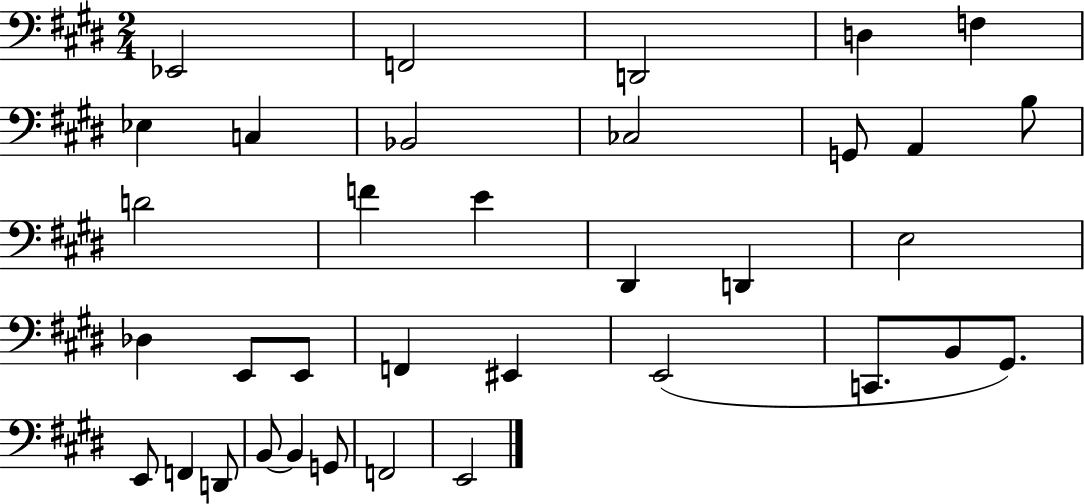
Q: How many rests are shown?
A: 0